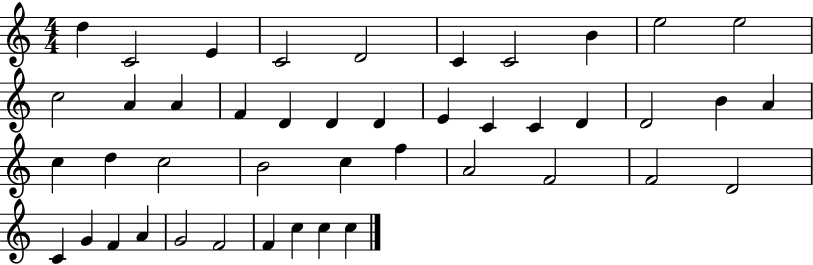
{
  \clef treble
  \numericTimeSignature
  \time 4/4
  \key c \major
  d''4 c'2 e'4 | c'2 d'2 | c'4 c'2 b'4 | e''2 e''2 | \break c''2 a'4 a'4 | f'4 d'4 d'4 d'4 | e'4 c'4 c'4 d'4 | d'2 b'4 a'4 | \break c''4 d''4 c''2 | b'2 c''4 f''4 | a'2 f'2 | f'2 d'2 | \break c'4 g'4 f'4 a'4 | g'2 f'2 | f'4 c''4 c''4 c''4 | \bar "|."
}